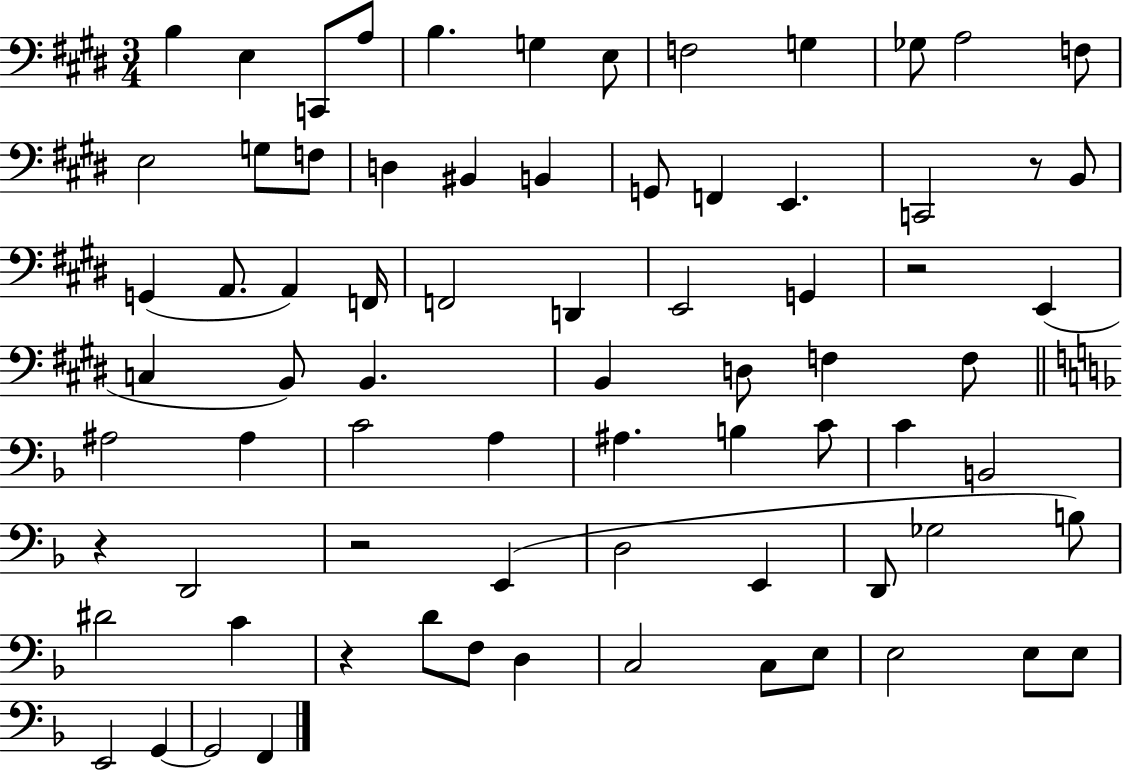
{
  \clef bass
  \numericTimeSignature
  \time 3/4
  \key e \major
  b4 e4 c,8 a8 | b4. g4 e8 | f2 g4 | ges8 a2 f8 | \break e2 g8 f8 | d4 bis,4 b,4 | g,8 f,4 e,4. | c,2 r8 b,8 | \break g,4( a,8. a,4) f,16 | f,2 d,4 | e,2 g,4 | r2 e,4( | \break c4 b,8) b,4. | b,4 d8 f4 f8 | \bar "||" \break \key f \major ais2 ais4 | c'2 a4 | ais4. b4 c'8 | c'4 b,2 | \break r4 d,2 | r2 e,4( | d2 e,4 | d,8 ges2 b8) | \break dis'2 c'4 | r4 d'8 f8 d4 | c2 c8 e8 | e2 e8 e8 | \break e,2 g,4~ | g,2 f,4 | \bar "|."
}